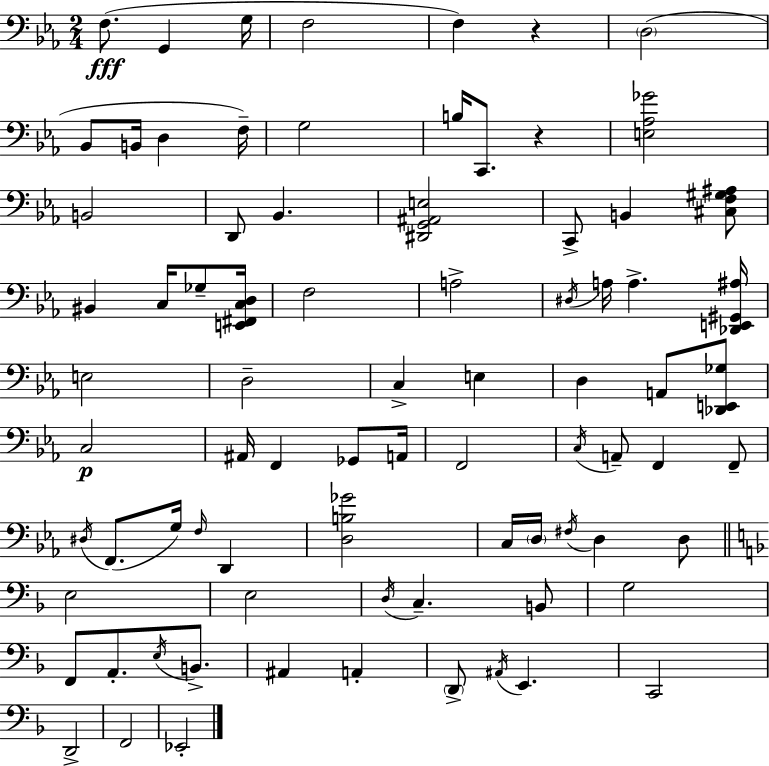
{
  \clef bass
  \numericTimeSignature
  \time 2/4
  \key c \minor
  f8.(\fff g,4 g16 | f2 | f4) r4 | \parenthesize d2( | \break bes,8 b,16 d4 f16--) | g2 | b16 c,8. r4 | <e aes ges'>2 | \break b,2 | d,8 bes,4. | <dis, g, ais, e>2 | c,8-> b,4 <cis f gis ais>8 | \break bis,4 c16 ges8-- <e, fis, c d>16 | f2 | a2-> | \acciaccatura { dis16 } a16 a4.-> <des, e, gis, ais>16 | \break e2 | d2-- | c4-> e4 | d4 a,8 <des, e, ges>8 | \break c2\p | ais,16 f,4 ges,8 a,16 | f,2 | \acciaccatura { c16 } a,8-- f,4 f,8-- | \break \acciaccatura { dis16 }( f,8. g16) \grace { f16 } d,4 | <d b ges'>2 | c16 \parenthesize d16 \acciaccatura { fis16 } d4 d8 | \bar "||" \break \key f \major e2 | e2 | \acciaccatura { d16 } c4.-- b,8 | g2 | \break f,8 a,8.-. \acciaccatura { e16 } b,8.-> | ais,4 a,4-. | \parenthesize d,8-> \acciaccatura { ais,16 } e,4. | c,2 | \break d,2-> | f,2 | ees,2-. | \bar "|."
}